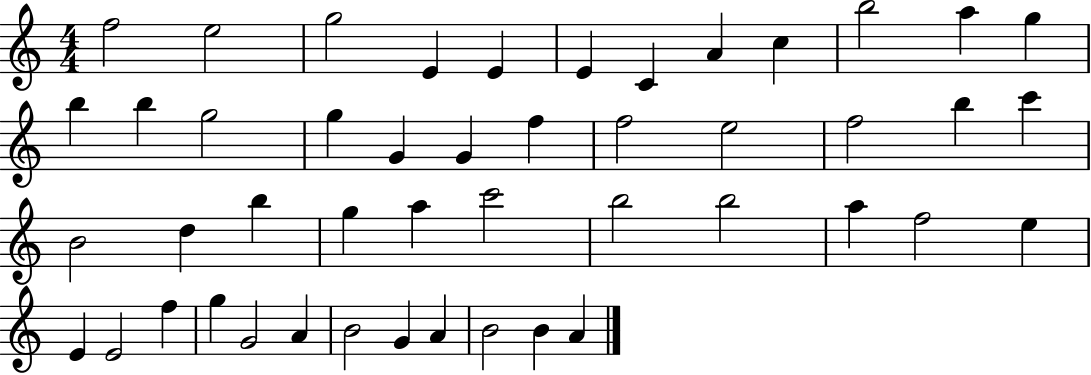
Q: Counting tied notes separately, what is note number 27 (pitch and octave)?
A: B5